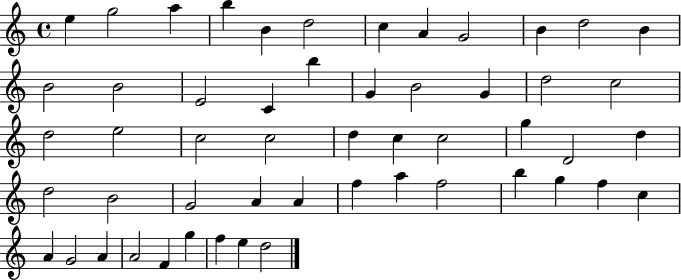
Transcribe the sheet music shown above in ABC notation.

X:1
T:
M:C
L:1/8
K:C
e2 g4 a2 | b2 B2 d4 | c2 A2 G4 | B2 d4 B2 |
B4 B4 | E4 C2 b2 | G2 B4 G2 | d4 c4 |
d4 e4 | c4 c4 | d2 c2 c4 | g2 D4 d2 |
d4 B4 | G4 A2 A2 | f2 a2 f4 | b2 g2 f2 c2 |
A2 G4 A2 | A4 F2 g2 | f2 e2 d4 |]